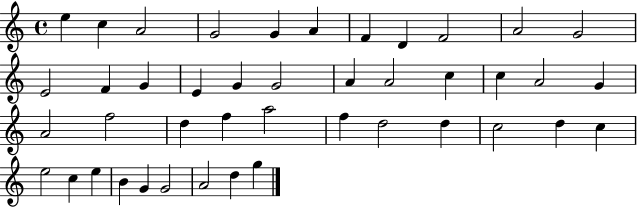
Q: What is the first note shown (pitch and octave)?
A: E5